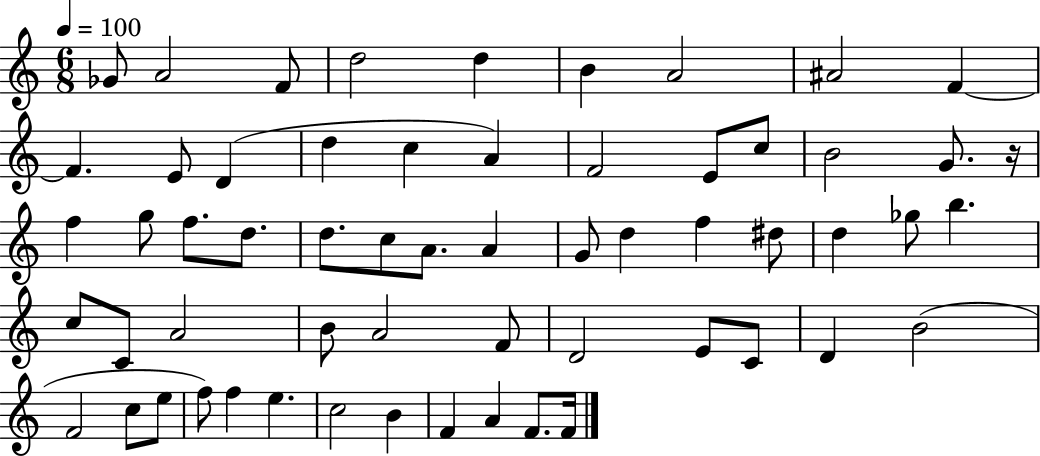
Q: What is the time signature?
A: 6/8